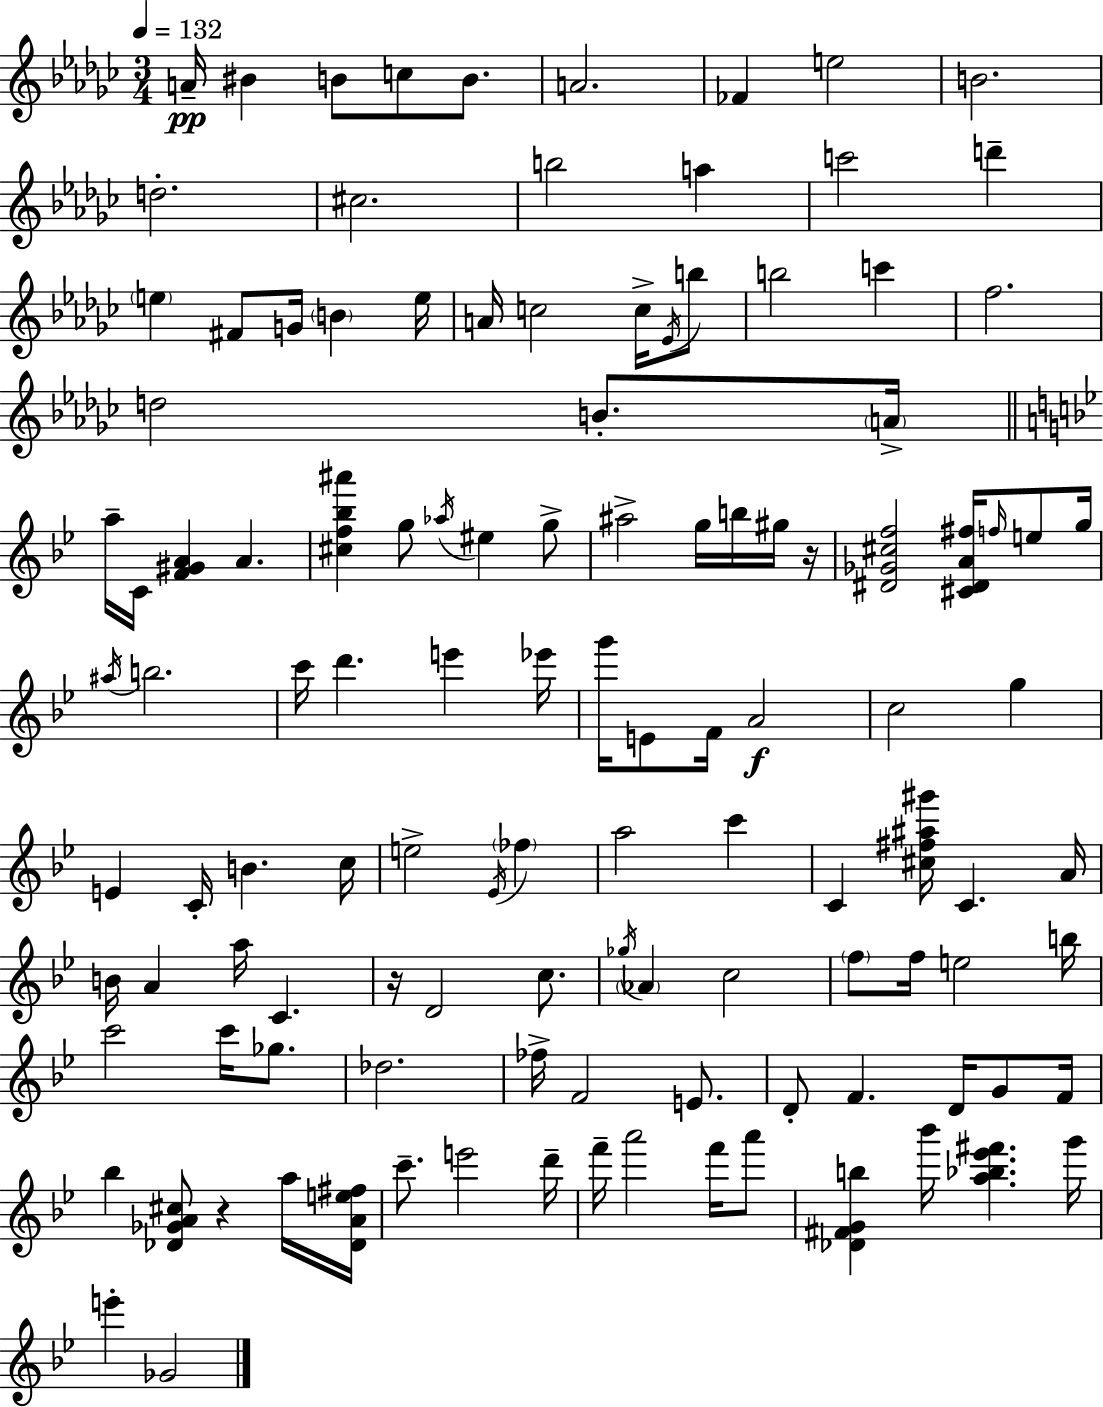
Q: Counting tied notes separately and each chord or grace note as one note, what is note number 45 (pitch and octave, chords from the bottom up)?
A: [D#4,Gb4,C#5,F5]